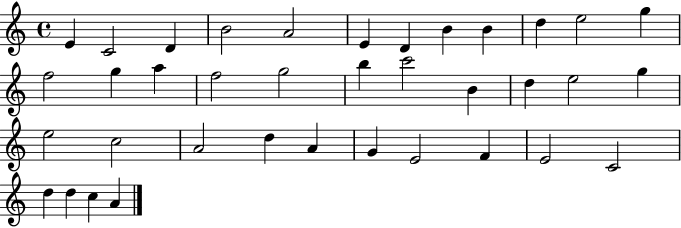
{
  \clef treble
  \time 4/4
  \defaultTimeSignature
  \key c \major
  e'4 c'2 d'4 | b'2 a'2 | e'4 d'4 b'4 b'4 | d''4 e''2 g''4 | \break f''2 g''4 a''4 | f''2 g''2 | b''4 c'''2 b'4 | d''4 e''2 g''4 | \break e''2 c''2 | a'2 d''4 a'4 | g'4 e'2 f'4 | e'2 c'2 | \break d''4 d''4 c''4 a'4 | \bar "|."
}